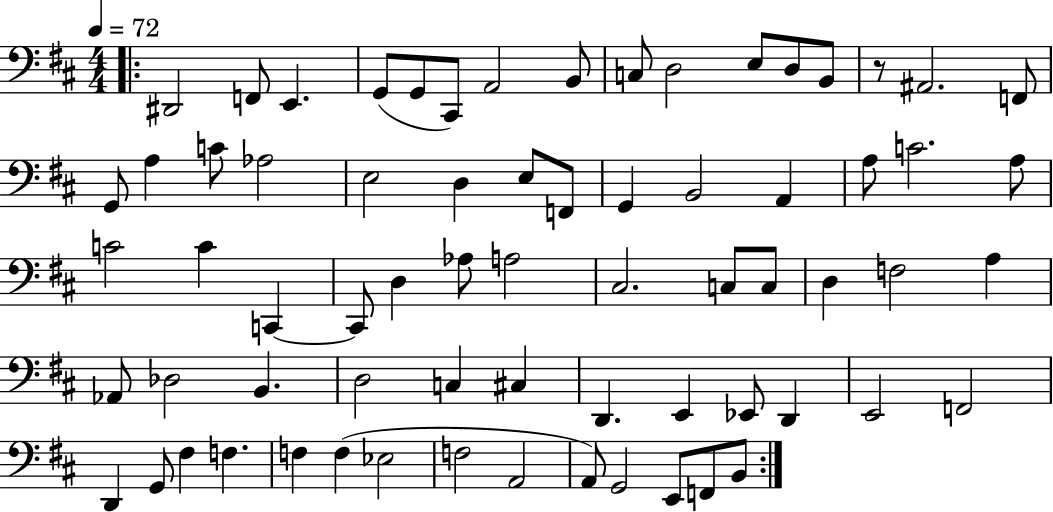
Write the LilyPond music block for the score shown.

{
  \clef bass
  \numericTimeSignature
  \time 4/4
  \key d \major
  \tempo 4 = 72
  \repeat volta 2 { \bar ".|:" dis,2 f,8 e,4. | g,8( g,8 cis,8) a,2 b,8 | c8 d2 e8 d8 b,8 | r8 ais,2. f,8 | \break g,8 a4 c'8 aes2 | e2 d4 e8 f,8 | g,4 b,2 a,4 | a8 c'2. a8 | \break c'2 c'4 c,4~ | c,8 d4 aes8 a2 | cis2. c8 c8 | d4 f2 a4 | \break aes,8 des2 b,4. | d2 c4 cis4 | d,4. e,4 ees,8 d,4 | e,2 f,2 | \break d,4 g,8 fis4 f4. | f4 f4( ees2 | f2 a,2 | a,8) g,2 e,8 f,8 b,8 | \break }
}